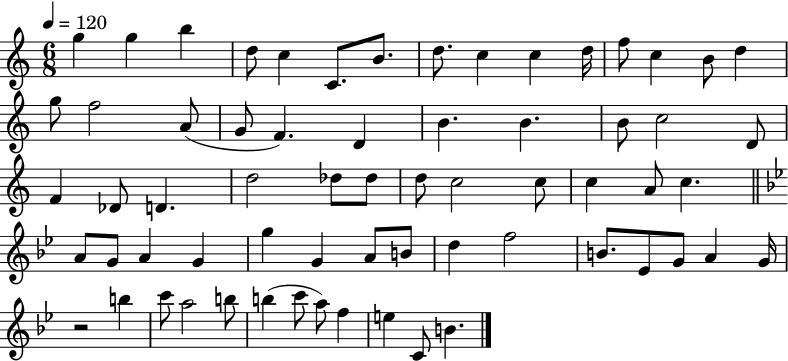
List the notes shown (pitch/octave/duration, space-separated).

G5/q G5/q B5/q D5/e C5/q C4/e. B4/e. D5/e. C5/q C5/q D5/s F5/e C5/q B4/e D5/q G5/e F5/h A4/e G4/e F4/q. D4/q B4/q. B4/q. B4/e C5/h D4/e F4/q Db4/e D4/q. D5/h Db5/e Db5/e D5/e C5/h C5/e C5/q A4/e C5/q. A4/e G4/e A4/q G4/q G5/q G4/q A4/e B4/e D5/q F5/h B4/e. Eb4/e G4/e A4/q G4/s R/h B5/q C6/e A5/h B5/e B5/q C6/e A5/e F5/q E5/q C4/e B4/q.